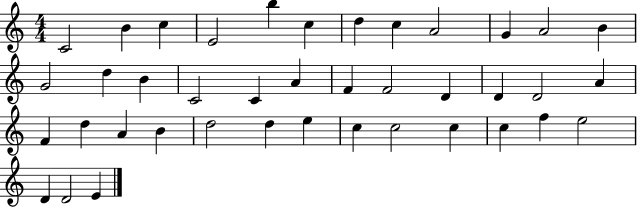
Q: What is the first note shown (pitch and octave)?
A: C4